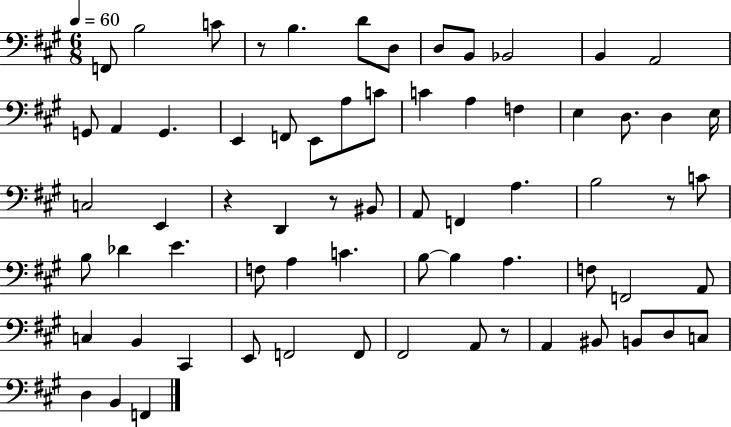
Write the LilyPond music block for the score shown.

{
  \clef bass
  \numericTimeSignature
  \time 6/8
  \key a \major
  \tempo 4 = 60
  f,8 b2 c'8 | r8 b4. d'8 d8 | d8 b,8 bes,2 | b,4 a,2 | \break g,8 a,4 g,4. | e,4 f,8 e,8 a8 c'8 | c'4 a4 f4 | e4 d8. d4 e16 | \break c2 e,4 | r4 d,4 r8 bis,8 | a,8 f,4 a4. | b2 r8 c'8 | \break b8 des'4 e'4. | f8 a4 c'4. | b8~ b4 a4. | f8 f,2 a,8 | \break c4 b,4 cis,4 | e,8 f,2 f,8 | fis,2 a,8 r8 | a,4 bis,8 b,8 d8 c8 | \break d4 b,4 f,4 | \bar "|."
}